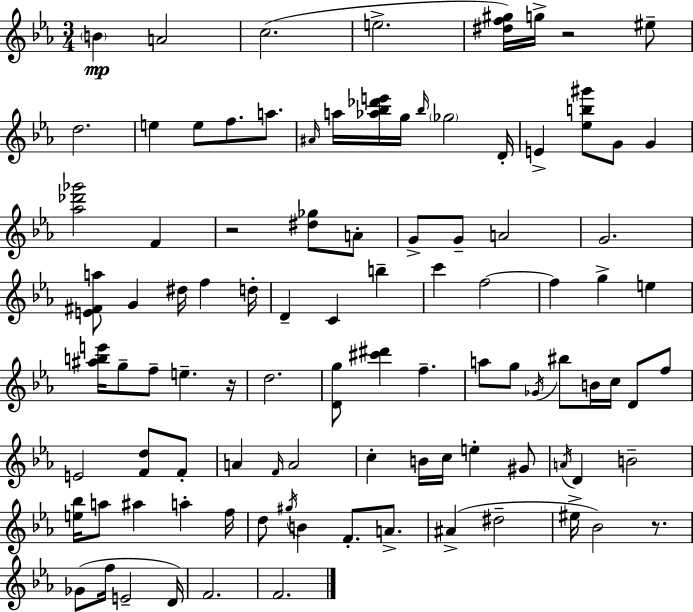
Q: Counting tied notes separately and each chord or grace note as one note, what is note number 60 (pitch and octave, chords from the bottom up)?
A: F5